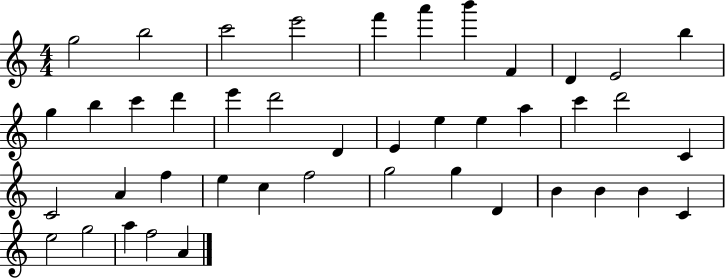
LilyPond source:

{
  \clef treble
  \numericTimeSignature
  \time 4/4
  \key c \major
  g''2 b''2 | c'''2 e'''2 | f'''4 a'''4 b'''4 f'4 | d'4 e'2 b''4 | \break g''4 b''4 c'''4 d'''4 | e'''4 d'''2 d'4 | e'4 e''4 e''4 a''4 | c'''4 d'''2 c'4 | \break c'2 a'4 f''4 | e''4 c''4 f''2 | g''2 g''4 d'4 | b'4 b'4 b'4 c'4 | \break e''2 g''2 | a''4 f''2 a'4 | \bar "|."
}